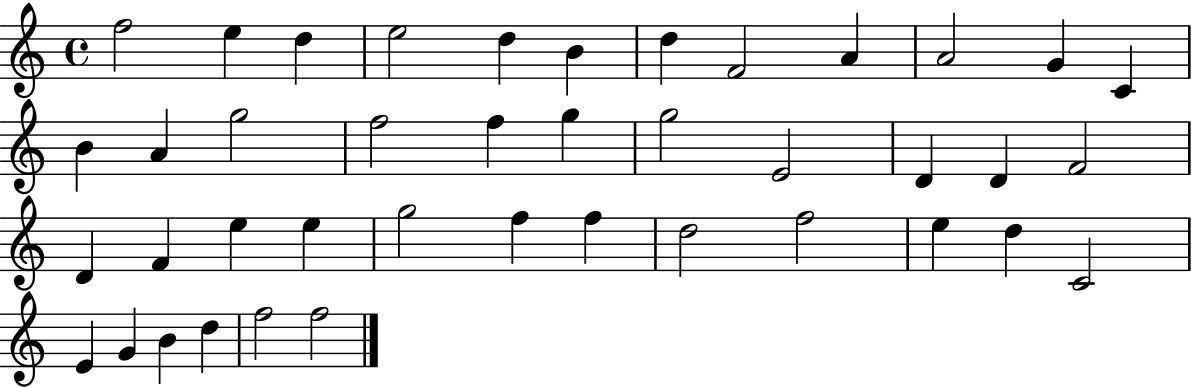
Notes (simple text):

F5/h E5/q D5/q E5/h D5/q B4/q D5/q F4/h A4/q A4/h G4/q C4/q B4/q A4/q G5/h F5/h F5/q G5/q G5/h E4/h D4/q D4/q F4/h D4/q F4/q E5/q E5/q G5/h F5/q F5/q D5/h F5/h E5/q D5/q C4/h E4/q G4/q B4/q D5/q F5/h F5/h